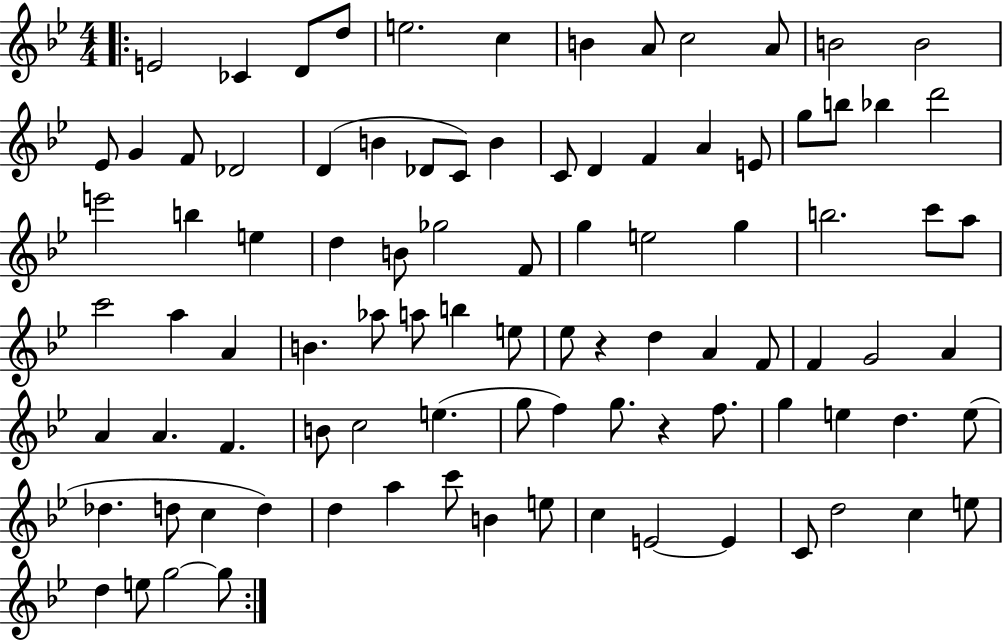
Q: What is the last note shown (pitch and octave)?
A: G5